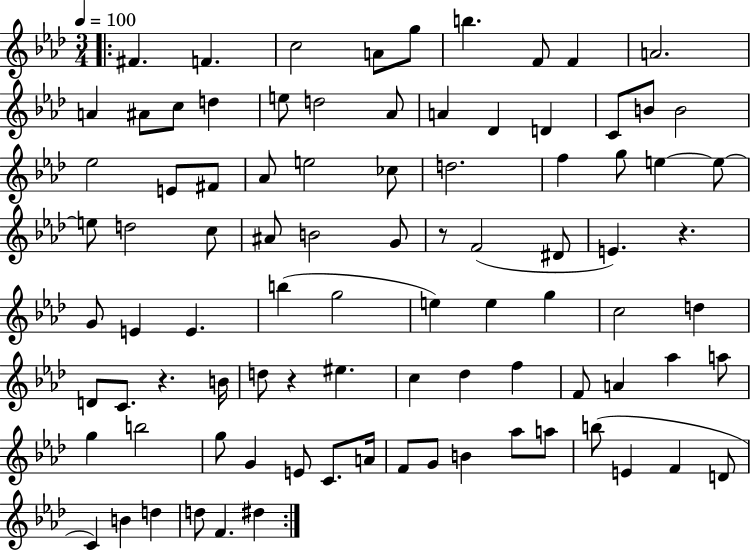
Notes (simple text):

F#4/q. F4/q. C5/h A4/e G5/e B5/q. F4/e F4/q A4/h. A4/q A#4/e C5/e D5/q E5/e D5/h Ab4/e A4/q Db4/q D4/q C4/e B4/e B4/h Eb5/h E4/e F#4/e Ab4/e E5/h Cb5/e D5/h. F5/q G5/e E5/q E5/e E5/e D5/h C5/e A#4/e B4/h G4/e R/e F4/h D#4/e E4/q. R/q. G4/e E4/q E4/q. B5/q G5/h E5/q E5/q G5/q C5/h D5/q D4/e C4/e. R/q. B4/s D5/e R/q E#5/q. C5/q Db5/q F5/q F4/e A4/q Ab5/q A5/e G5/q B5/h G5/e G4/q E4/e C4/e. A4/s F4/e G4/e B4/q Ab5/e A5/e B5/e E4/q F4/q D4/e C4/q B4/q D5/q D5/e F4/q. D#5/q